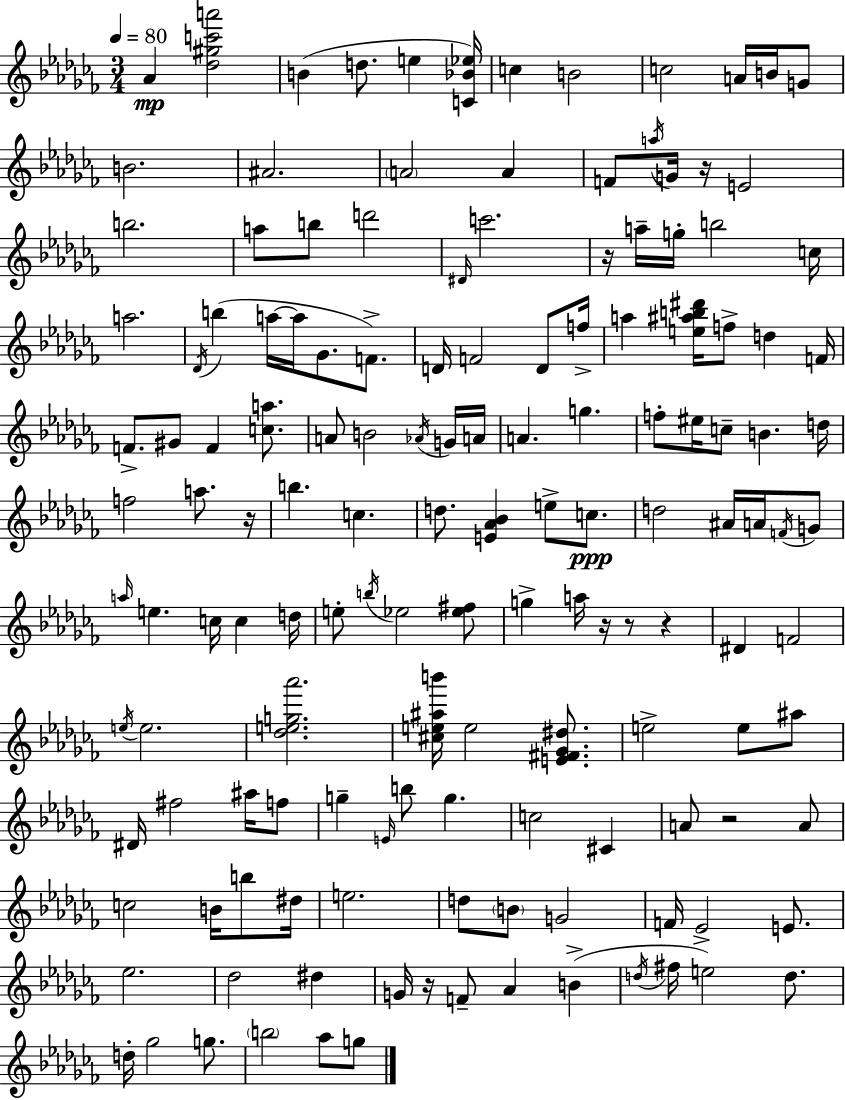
{
  \clef treble
  \numericTimeSignature
  \time 3/4
  \key aes \minor
  \tempo 4 = 80
  aes'4\mp <des'' gis'' c''' a'''>2 | b'4( d''8. e''4 <c' bes' ees''>16) | c''4 b'2 | c''2 a'16 b'16 g'8 | \break b'2. | ais'2. | \parenthesize a'2 a'4 | f'8 \acciaccatura { a''16 } g'16 r16 e'2 | \break b''2. | a''8 b''8 d'''2 | \grace { dis'16 } c'''2. | r16 a''16-- g''16-. b''2 c''16 | \break a''2. | \acciaccatura { des'16 } b''4( a''16~ a''16 ges'8. f'8.->) | d'16 f'2 d'8 f''16-> | a''4 <e'' ais'' b'' dis'''>16 f''8-> d''4 f'16 | \break f'8.-> gis'8 f'4 <c'' a''>8. | a'8 b'2 \acciaccatura { aes'16 } g'16 a'16 | a'4. g''4. | f''8-. eis''16 c''8-- b'4. d''16 | \break f''2 a''8. r16 | b''4. c''4. | d''8. <e' aes' bes'>4 e''8-> c''8.\ppp | d''2 ais'16 a'16 \acciaccatura { f'16 } g'8 | \break \grace { a''16 } e''4. c''16 c''4 d''16 | e''8-. \acciaccatura { b''16 } ees''2 <ees'' fis''>8 | g''4-> a''16 r16 r8 r4 | dis'4 f'2 | \break \acciaccatura { e''16 } e''2. | <des'' e'' g'' aes'''>2. | <cis'' e'' ais'' b'''>16 e''2 <e' fis' ges' dis''>8. | e''2-> e''8 ais''8 | \break dis'16 fis''2 ais''16 f''8 | g''4-- \grace { e'16 } b''8 g''4. | c''2 cis'4 | a'8 r2 a'8 | \break c''2 b'16 b''8 dis''16 | e''2. | d''8 \parenthesize b'8 g'2 | f'16 ees'2-> e'8. | \break ees''2. | des''2 dis''4 | g'16 r16 f'8-- aes'4 b'4->( | \acciaccatura { d''16 } fis''16 e''2) d''8. | \break d''16-. ges''2 g''8. | \parenthesize b''2 aes''8 g''8 | \bar "|."
}